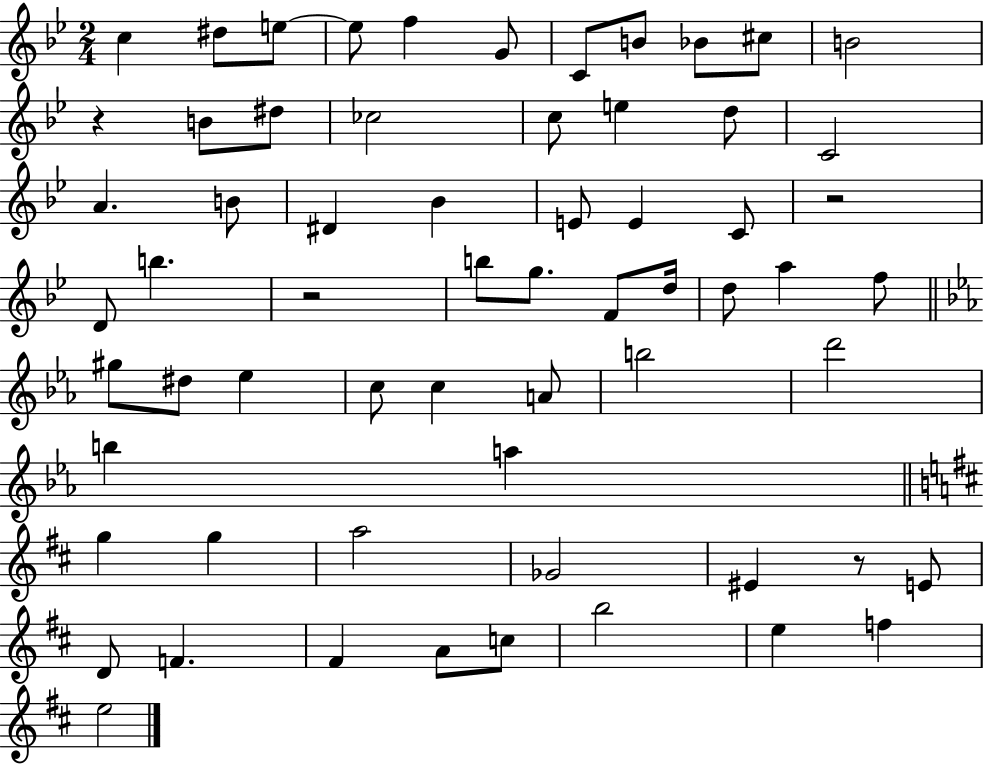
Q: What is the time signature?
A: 2/4